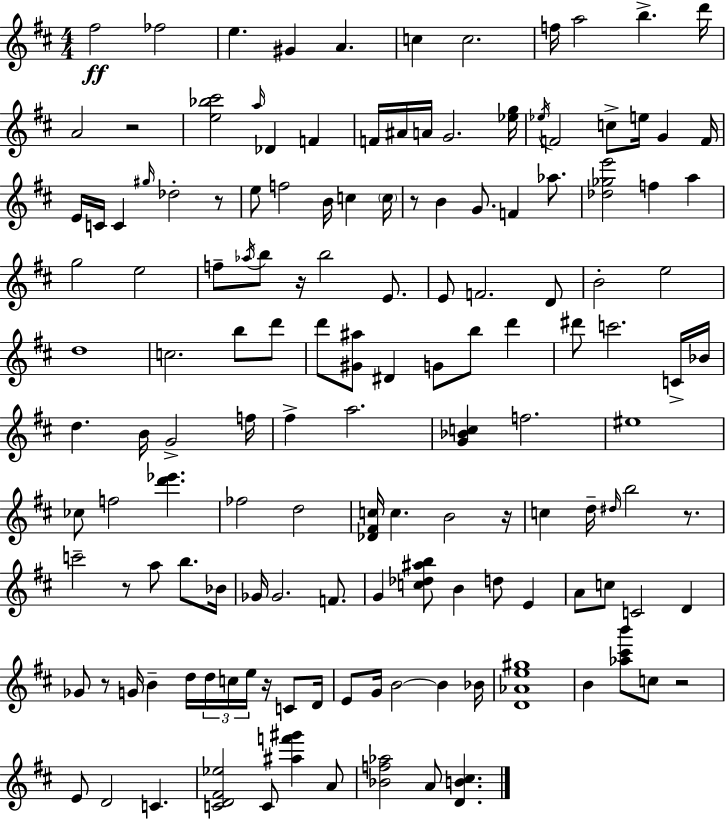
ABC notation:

X:1
T:
M:4/4
L:1/8
K:D
!ff!f4 _f4 | e3 ^G2 A3 | =c2 =c6 | =f/2 a4 !accent!b3 d'/2 |
A4 z4 | [e_bc']4 {a/2} _D2 =F2 | =F/2 ^A/2 =A/2 G6 [_eg]/2 | {/_e/2} =F4 !accent!=c =e/2 G2 =F/2 |
E/2 =C/2 =C2 {^g/2} ._d4 z | e =f4 B/2 =c2 =c/2 | z B2 G3/2 =F2 _a3/2 | [_d_ge']4 =f2 a2 |
g4 e4 | !tenuto!=f {/_a/2} b z/2 b4 E3/2 | E =F6 D | .B4 e4 |
d8 | =c6 b d' | d' [^G^a] ^D2 =G b =d'2 | ^d' =c'6 !accent!=C/2 _B/2 |
d3 B/2 !accent!G4 =f/2 | !accent!f2 a6 | [G_B=c]2 =f6 | ^e8 |
_c =f4 [d'_e']3 | _f4 d4 | [_DF=c]/2 =c3 B4 z/2 | =c2 !tenuto!d/2 {^d/2} b4 z3/2 |
!tenuto!=c'4 z a b3/2 _B/2 | _G/2 _G6 =F3/2 | G2 [=c_d^ab] B2 =d E2 | A =c =C4 D2 |
_G z =G/2 !tenuto!B2 d/2 (3d/2 =c/2 e/2 z/2 =C D/2 | E G/2 B4- B2 _B/2 | [D_Ae^g]8 | B2 [_ac'b'] =c z4 |
E D4 =C3 | [=CDF_e]4 =C [^a=f'^g']2 =A | [_B=f_a]4 =A [D=Bc]3 |]